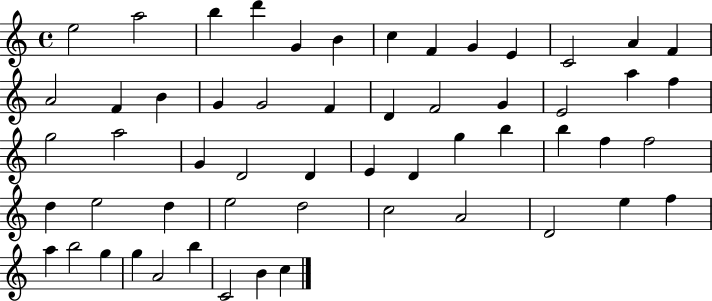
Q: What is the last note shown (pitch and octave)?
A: C5